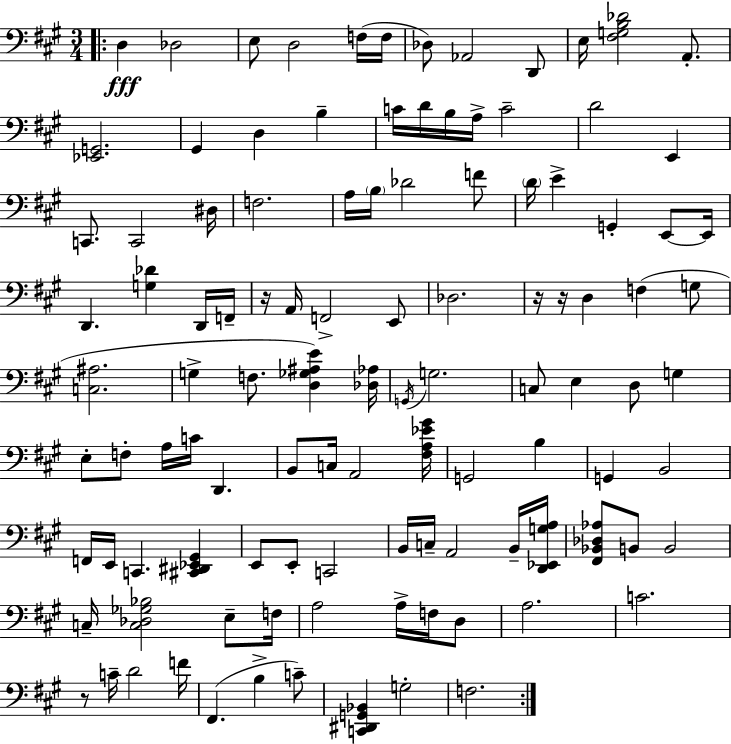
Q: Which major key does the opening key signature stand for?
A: A major